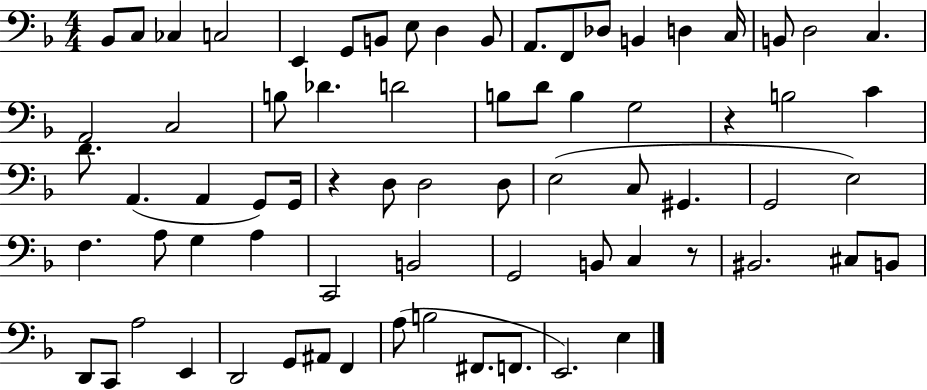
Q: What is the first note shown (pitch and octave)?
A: Bb2